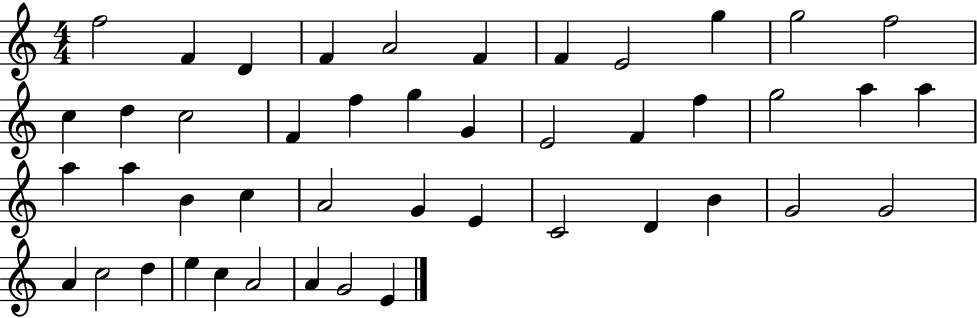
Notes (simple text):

F5/h F4/q D4/q F4/q A4/h F4/q F4/q E4/h G5/q G5/h F5/h C5/q D5/q C5/h F4/q F5/q G5/q G4/q E4/h F4/q F5/q G5/h A5/q A5/q A5/q A5/q B4/q C5/q A4/h G4/q E4/q C4/h D4/q B4/q G4/h G4/h A4/q C5/h D5/q E5/q C5/q A4/h A4/q G4/h E4/q